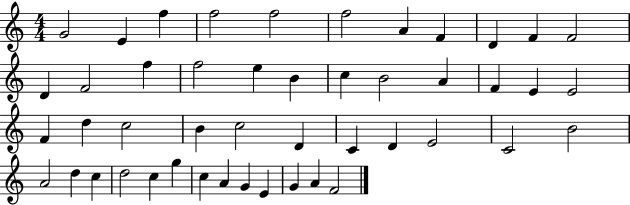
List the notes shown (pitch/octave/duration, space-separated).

G4/h E4/q F5/q F5/h F5/h F5/h A4/q F4/q D4/q F4/q F4/h D4/q F4/h F5/q F5/h E5/q B4/q C5/q B4/h A4/q F4/q E4/q E4/h F4/q D5/q C5/h B4/q C5/h D4/q C4/q D4/q E4/h C4/h B4/h A4/h D5/q C5/q D5/h C5/q G5/q C5/q A4/q G4/q E4/q G4/q A4/q F4/h